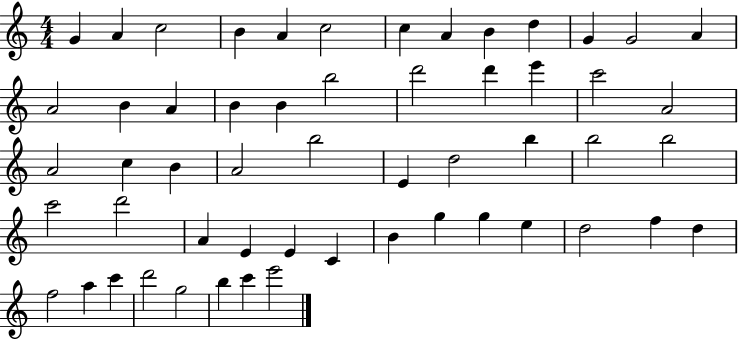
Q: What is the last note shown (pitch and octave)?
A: E6